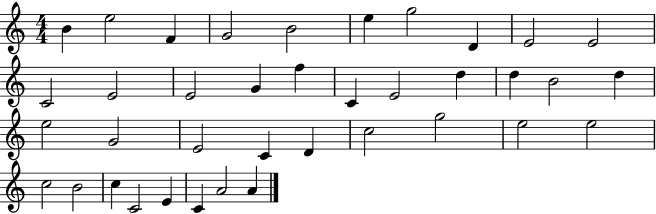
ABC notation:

X:1
T:
M:4/4
L:1/8
K:C
B2 e4 F2 | G4 B4 | e2 g4 D2 | E4 E4 |
C4 E4 | E4 G2 f2 | C2 E4 d2 | d2 B4 d2 |
e4 G4 | E4 C2 D2 | c4 g4 | e4 e4 |
c4 B4 | c2 C4 E2 | C2 A4 A2 |]